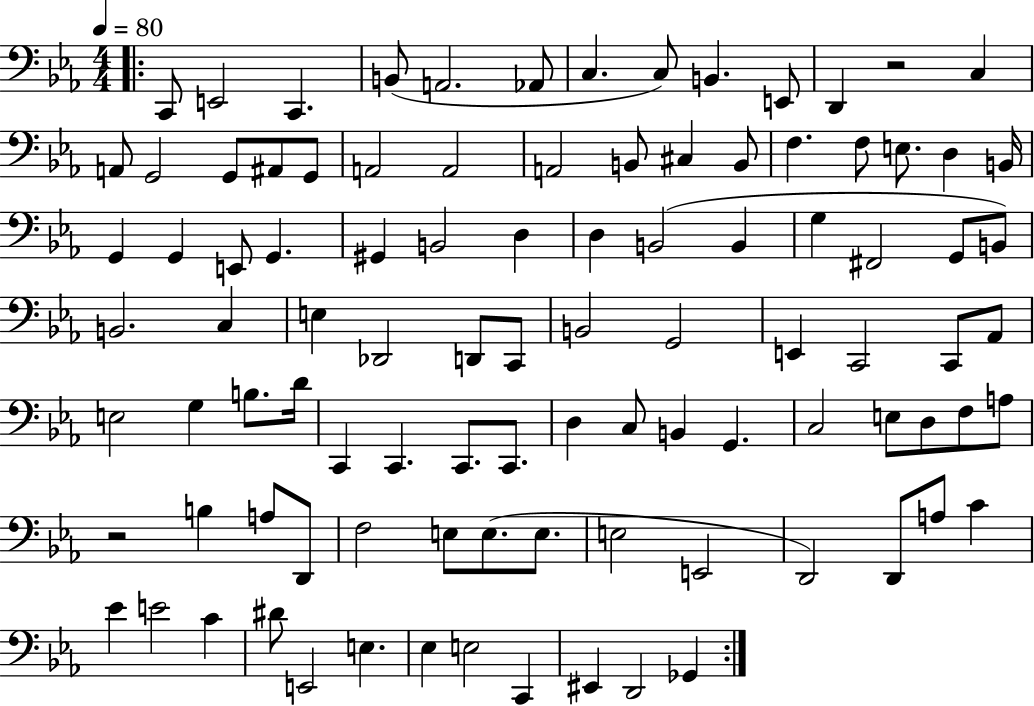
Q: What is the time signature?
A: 4/4